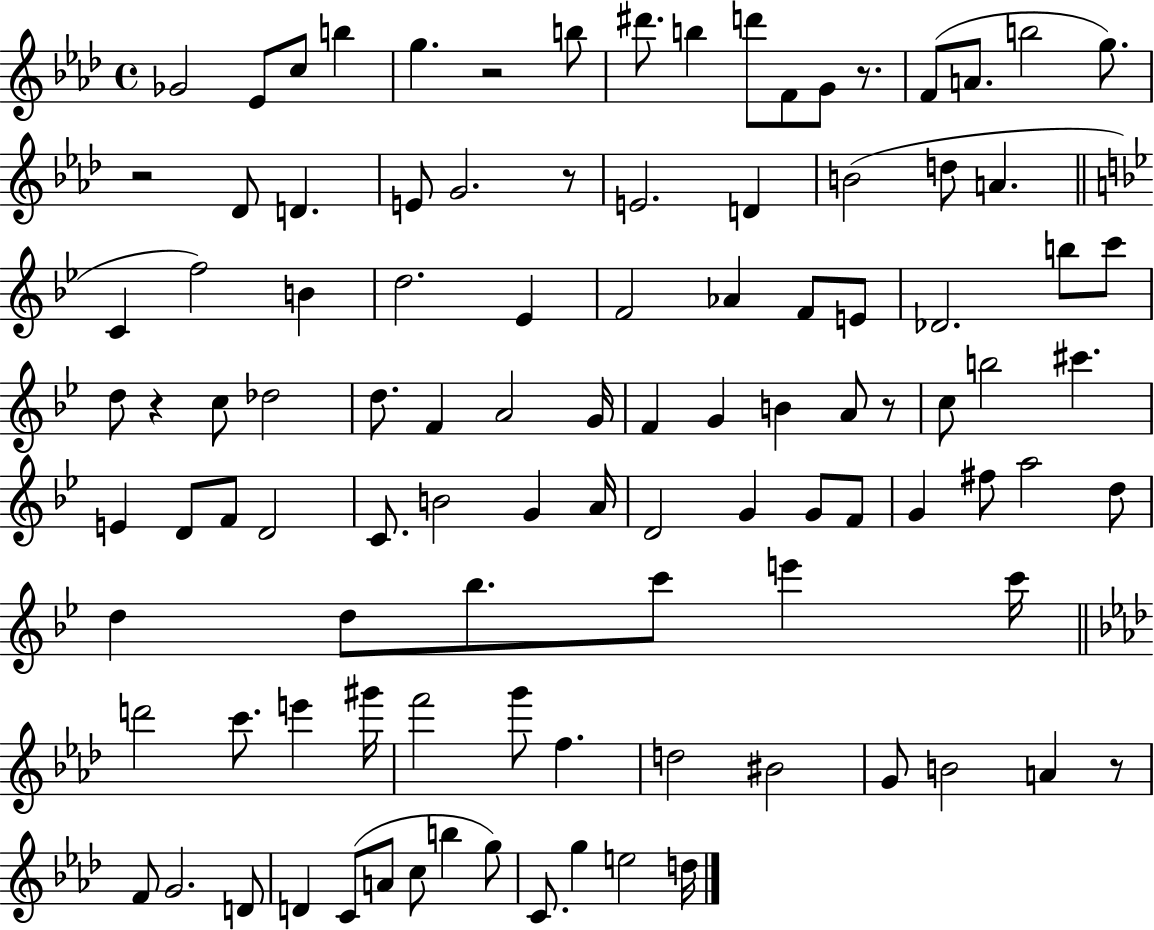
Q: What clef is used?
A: treble